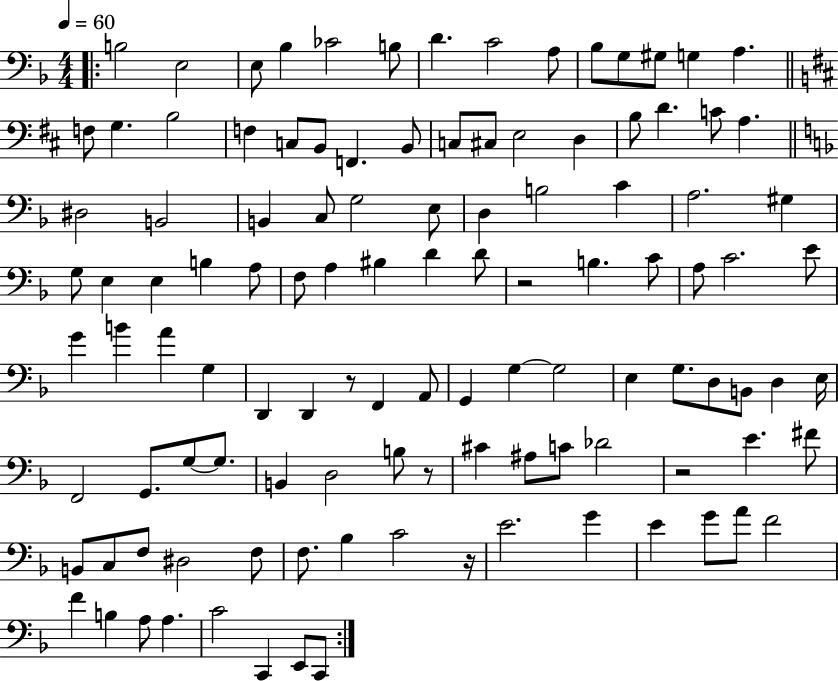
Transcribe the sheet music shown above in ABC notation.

X:1
T:
M:4/4
L:1/8
Q:1/4=60
K:F clef=bass
|: =B,4 E,4 | E, B,2 _C4 =B, | D3 C4 A, | B, G, ^G, =G,2 A,3 ||
K:D clef=bass
=F, G,3 B,4 | =F,2 =C, B,, =F,,3 B,, | =C, ^C, E,4 D,2 | B, D3 =C A,3 ||
K:F clef=bass
^D,4 =B,,4 | =B,,2 C, G,4 E, | D,2 =B,4 C2 | A,6 ^G,2 |
G, E,2 E,2 =B,2 A, | F, A,2 ^B,2 D2 D | z4 =B,3 C | A, C6 E |
G2 =B2 A2 G,2 | D,,2 D,,2 z F,,2 A,, | G,,2 G,2- G,4 | E,2 G,3/2 D, =B,, D,2 E,/2 |
F,,4 G,,3/2 G,- G,3/2 | =B,,2 D,4 =B, z | ^C2 ^A, =C _D4 | z4 E3 ^F |
=B,, C, F, ^D,4 F, | F,3/2 B,2 C4 z/2 | E6 G2 | E2 G A F4 |
F2 =B,2 A, A,3 | C4 C,,2 E,, C,, :|